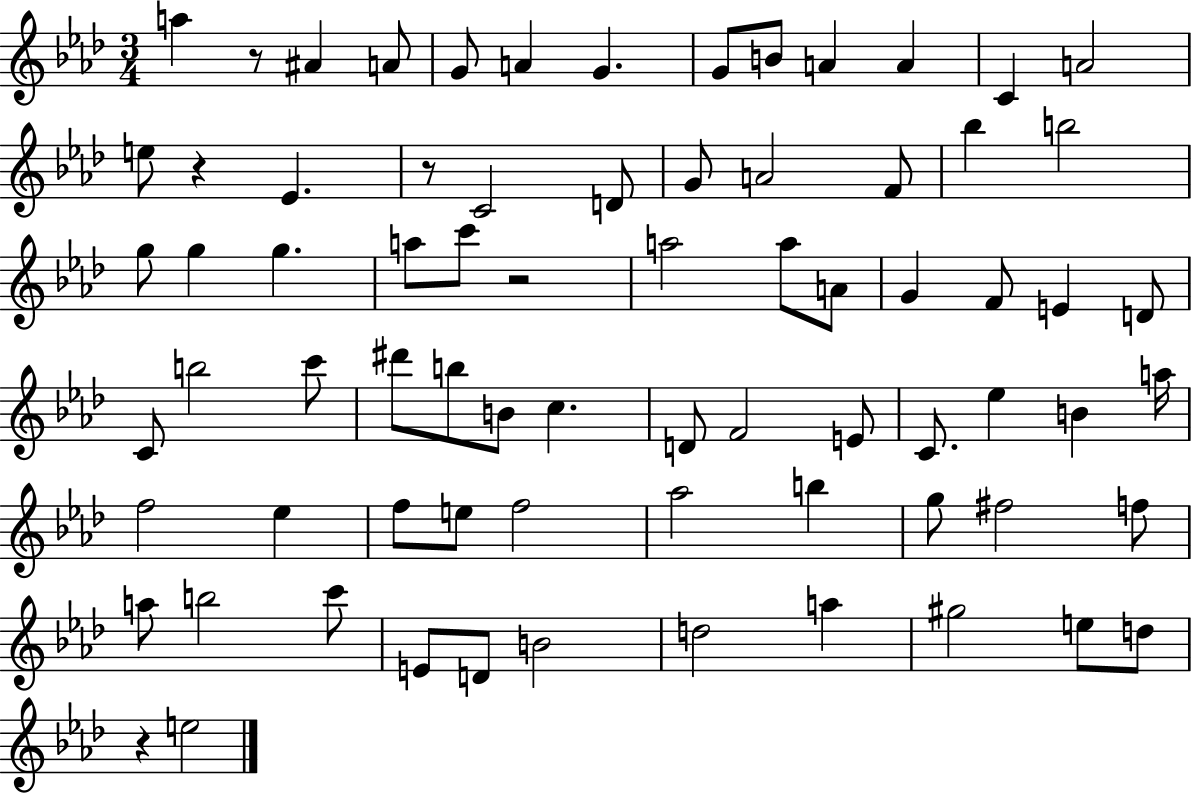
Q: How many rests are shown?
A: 5